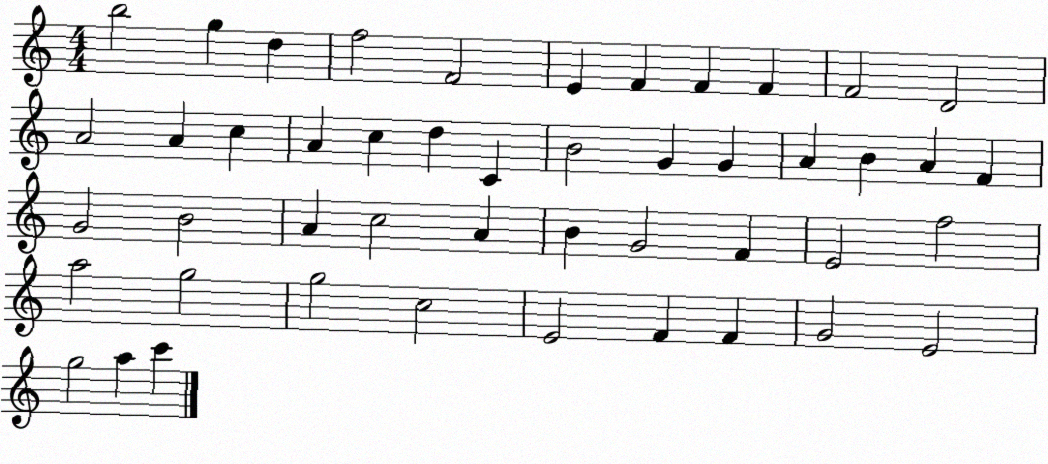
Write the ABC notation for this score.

X:1
T:
M:4/4
L:1/8
K:C
b4 g2 d2 | f4 F4 | E2 F2 F2 F2 | F4 D4 |
A4 A2 c2 | A2 c2 d2 C2 | B4 G2 G2 | A2 B2 A2 F2 |
G4 B4 | A2 c4 A2 | B2 G4 F2 | E4 f4 |
a4 g4 | g4 c4 | E4 F2 F2 | G4 E4 |
g4 a2 c'2 |]